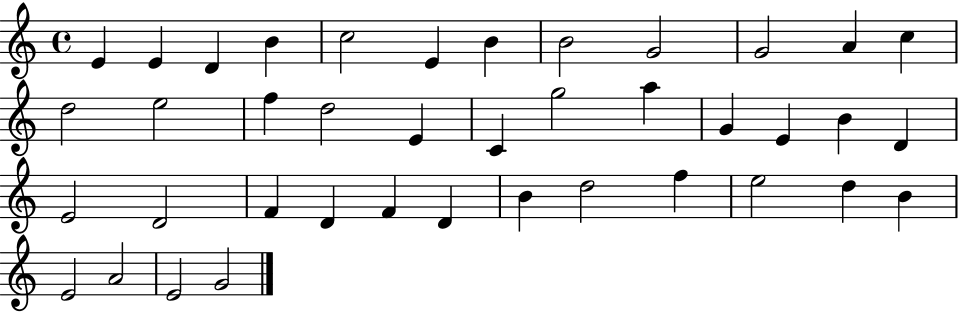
{
  \clef treble
  \time 4/4
  \defaultTimeSignature
  \key c \major
  e'4 e'4 d'4 b'4 | c''2 e'4 b'4 | b'2 g'2 | g'2 a'4 c''4 | \break d''2 e''2 | f''4 d''2 e'4 | c'4 g''2 a''4 | g'4 e'4 b'4 d'4 | \break e'2 d'2 | f'4 d'4 f'4 d'4 | b'4 d''2 f''4 | e''2 d''4 b'4 | \break e'2 a'2 | e'2 g'2 | \bar "|."
}